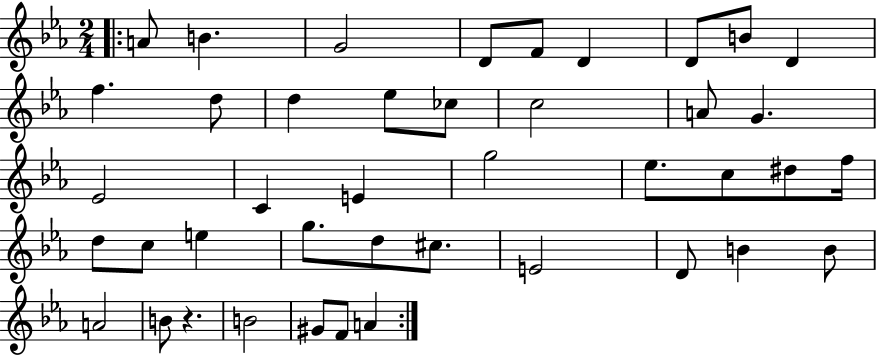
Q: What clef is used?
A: treble